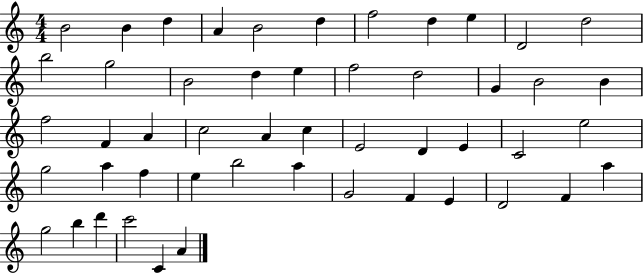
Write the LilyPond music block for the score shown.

{
  \clef treble
  \numericTimeSignature
  \time 4/4
  \key c \major
  b'2 b'4 d''4 | a'4 b'2 d''4 | f''2 d''4 e''4 | d'2 d''2 | \break b''2 g''2 | b'2 d''4 e''4 | f''2 d''2 | g'4 b'2 b'4 | \break f''2 f'4 a'4 | c''2 a'4 c''4 | e'2 d'4 e'4 | c'2 e''2 | \break g''2 a''4 f''4 | e''4 b''2 a''4 | g'2 f'4 e'4 | d'2 f'4 a''4 | \break g''2 b''4 d'''4 | c'''2 c'4 a'4 | \bar "|."
}